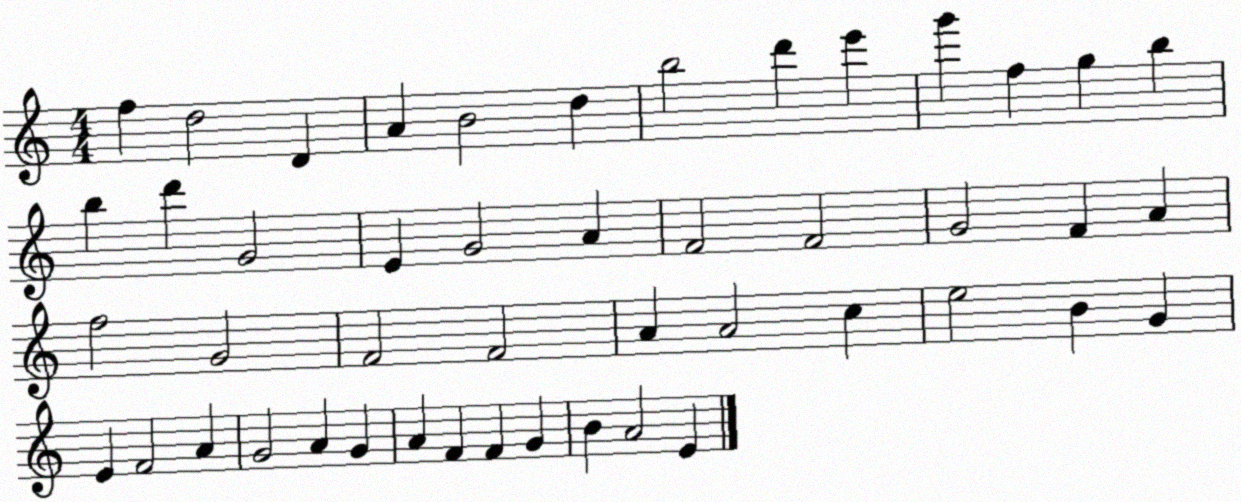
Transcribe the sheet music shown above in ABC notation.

X:1
T:
M:4/4
L:1/8
K:C
f2 d4 D2 | A2 B4 d2 | b4 d'2 e'2 | g'2 f2 g2 b2 |
b2 d'2 G4 | E2 G4 A2 | F4 F4 | G4 F2 A2 |
f4 G4 | F4 F4 | A2 A4 c2 | e4 B2 G2 |
E2 F4 A2 | G4 A2 G2 | A2 F2 F2 G2 | B2 A4 E2 |]